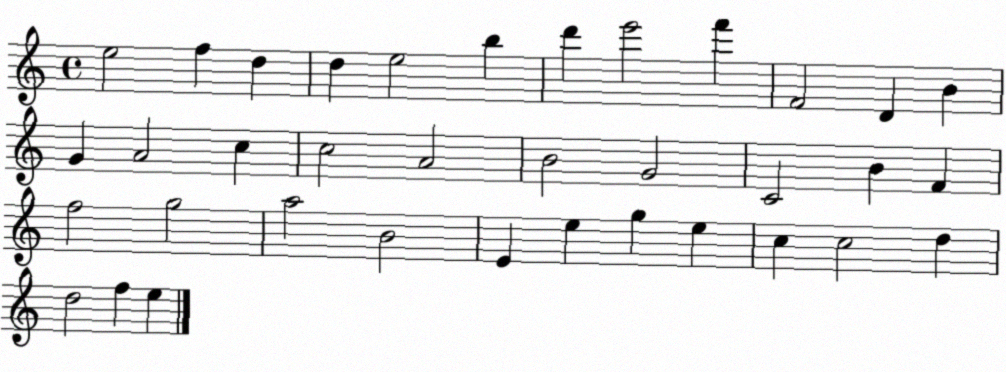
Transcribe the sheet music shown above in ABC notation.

X:1
T:
M:C
L:1/8
K:C
e4 f2 d2 | d2 e4 b2 | d'2 e'4 f'2 | F4 D2 B2 |
G2 A4 c2 | c4 A4 | B4 G4 | C4 B2 F2 |
f4 g4 | a4 B4 | E2 e2 g2 e2 | c2 c4 d2 |
d4 f2 e2 |]